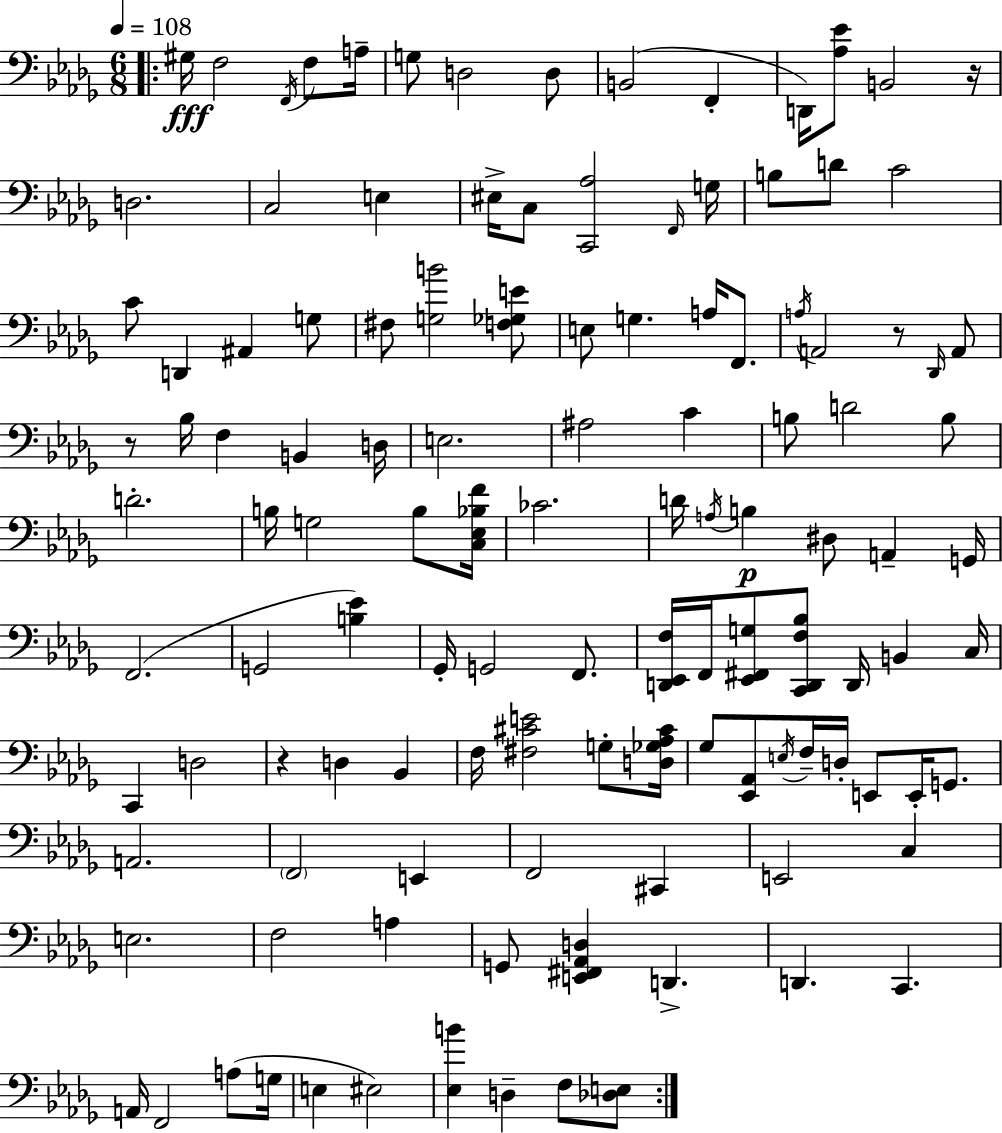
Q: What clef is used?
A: bass